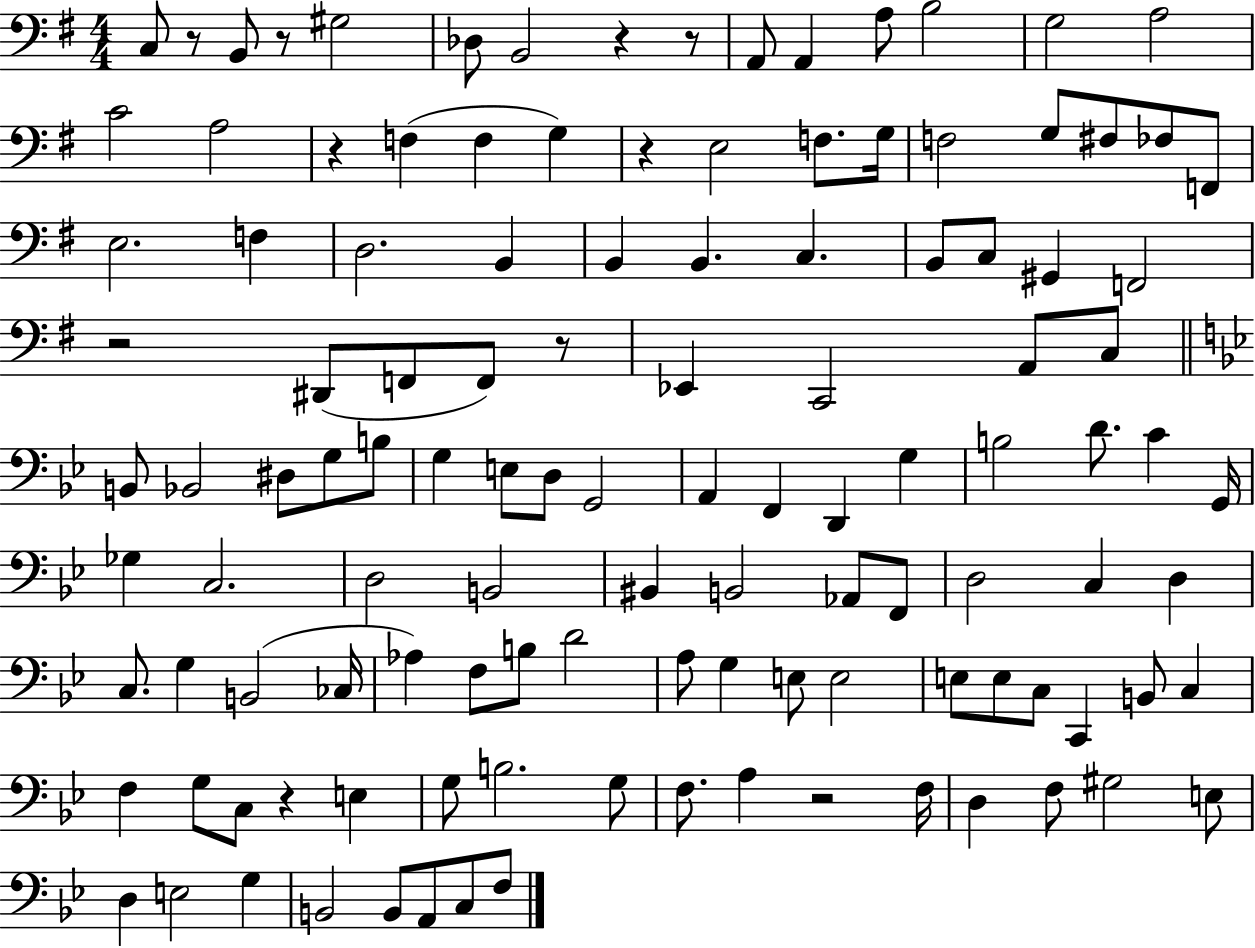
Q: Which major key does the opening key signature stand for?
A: G major